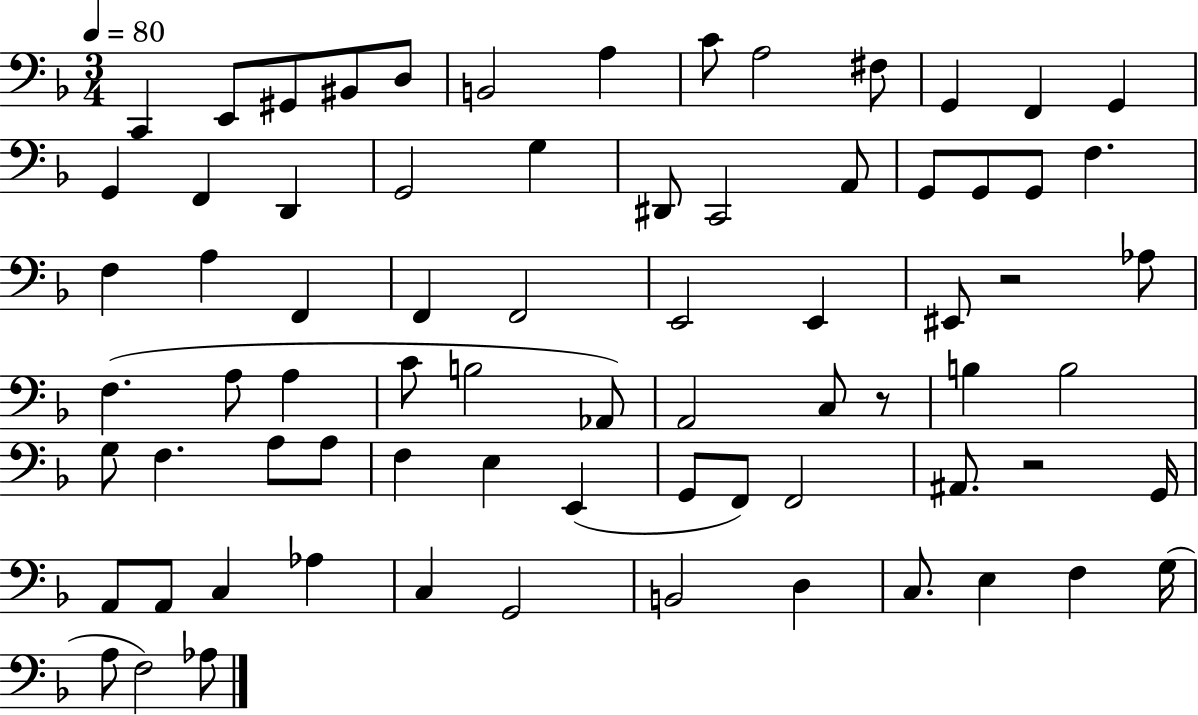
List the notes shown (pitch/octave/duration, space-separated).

C2/q E2/e G#2/e B#2/e D3/e B2/h A3/q C4/e A3/h F#3/e G2/q F2/q G2/q G2/q F2/q D2/q G2/h G3/q D#2/e C2/h A2/e G2/e G2/e G2/e F3/q. F3/q A3/q F2/q F2/q F2/h E2/h E2/q E#2/e R/h Ab3/e F3/q. A3/e A3/q C4/e B3/h Ab2/e A2/h C3/e R/e B3/q B3/h G3/e F3/q. A3/e A3/e F3/q E3/q E2/q G2/e F2/e F2/h A#2/e. R/h G2/s A2/e A2/e C3/q Ab3/q C3/q G2/h B2/h D3/q C3/e. E3/q F3/q G3/s A3/e F3/h Ab3/e